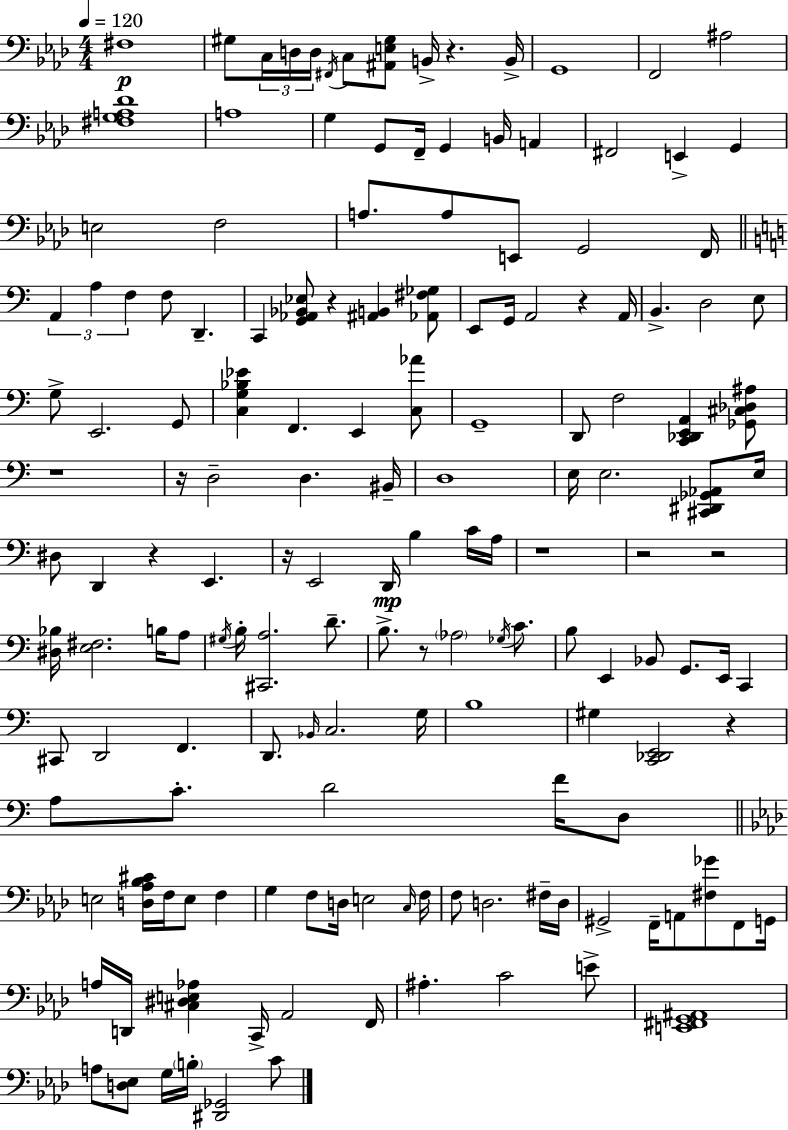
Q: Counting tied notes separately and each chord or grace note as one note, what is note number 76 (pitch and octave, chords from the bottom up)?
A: [D#3,Bb3]